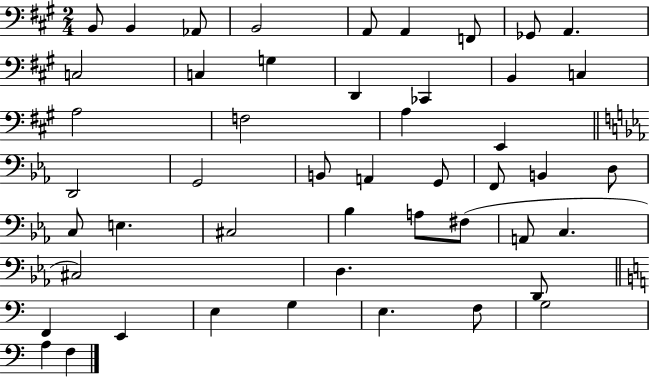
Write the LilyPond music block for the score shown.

{
  \clef bass
  \numericTimeSignature
  \time 2/4
  \key a \major
  b,8 b,4 aes,8 | b,2 | a,8 a,4 f,8 | ges,8 a,4. | \break c2 | c4 g4 | d,4 ces,4 | b,4 c4 | \break a2 | f2 | a4 e,4 | \bar "||" \break \key ees \major d,2 | g,2 | b,8 a,4 g,8 | f,8 b,4 d8 | \break c8 e4. | cis2 | bes4 a8 fis8( | a,8 c4. | \break cis2) | d4. d,8 | \bar "||" \break \key a \minor f,4 e,4 | e4 g4 | e4. f8 | g2 | \break a4 f4 | \bar "|."
}